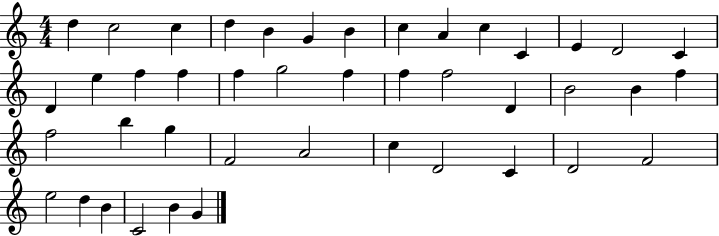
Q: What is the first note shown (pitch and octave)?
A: D5